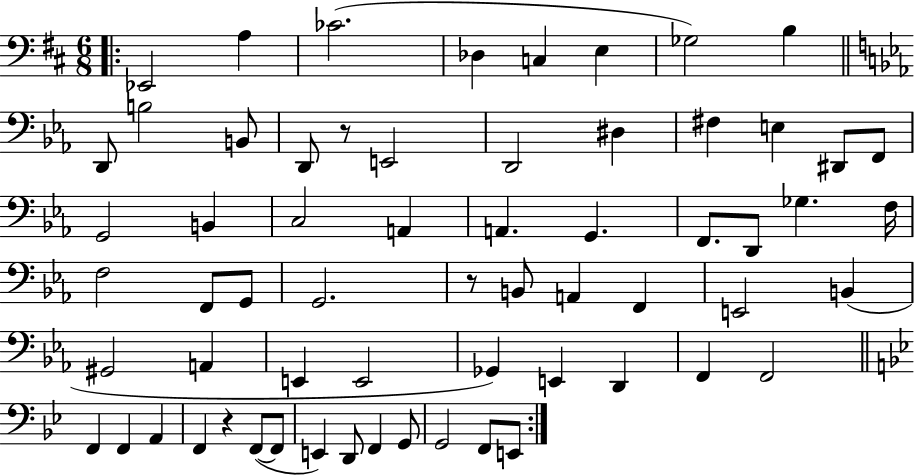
{
  \clef bass
  \numericTimeSignature
  \time 6/8
  \key d \major
  \repeat volta 2 { \bar ".|:" ees,2 a4 | ces'2.( | des4 c4 e4 | ges2) b4 | \break \bar "||" \break \key ees \major d,8 b2 b,8 | d,8 r8 e,2 | d,2 dis4 | fis4 e4 dis,8 f,8 | \break g,2 b,4 | c2 a,4 | a,4. g,4. | f,8. d,8 ges4. f16 | \break f2 f,8 g,8 | g,2. | r8 b,8 a,4 f,4 | e,2 b,4( | \break gis,2 a,4 | e,4 e,2 | ges,4) e,4 d,4 | f,4 f,2 | \break \bar "||" \break \key bes \major f,4 f,4 a,4 | f,4 r4 f,8~( f,8 | e,4) d,8 f,4 g,8 | g,2 f,8 e,8 | \break }
}